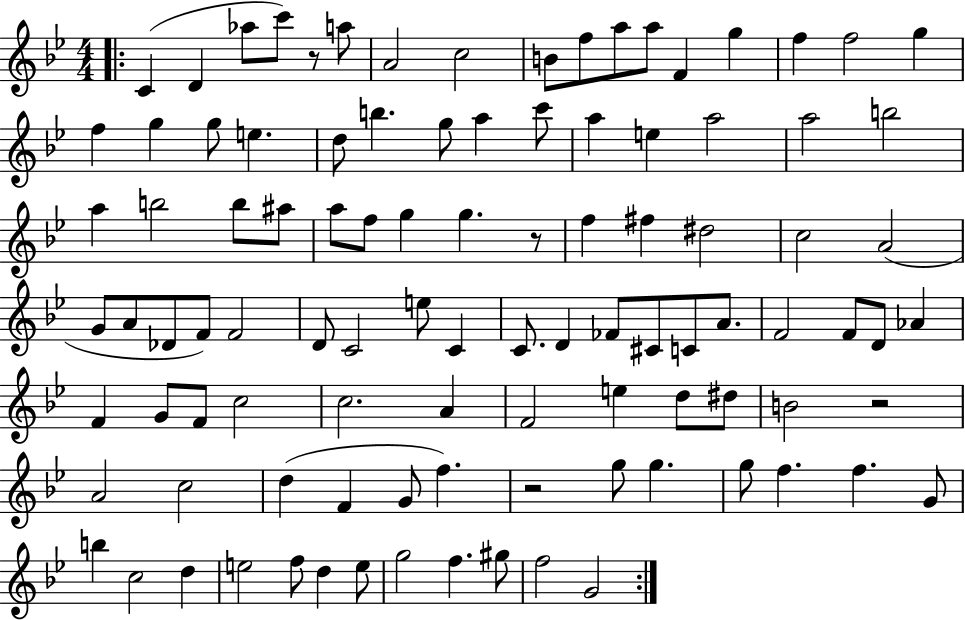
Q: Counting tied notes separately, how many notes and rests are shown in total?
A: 101